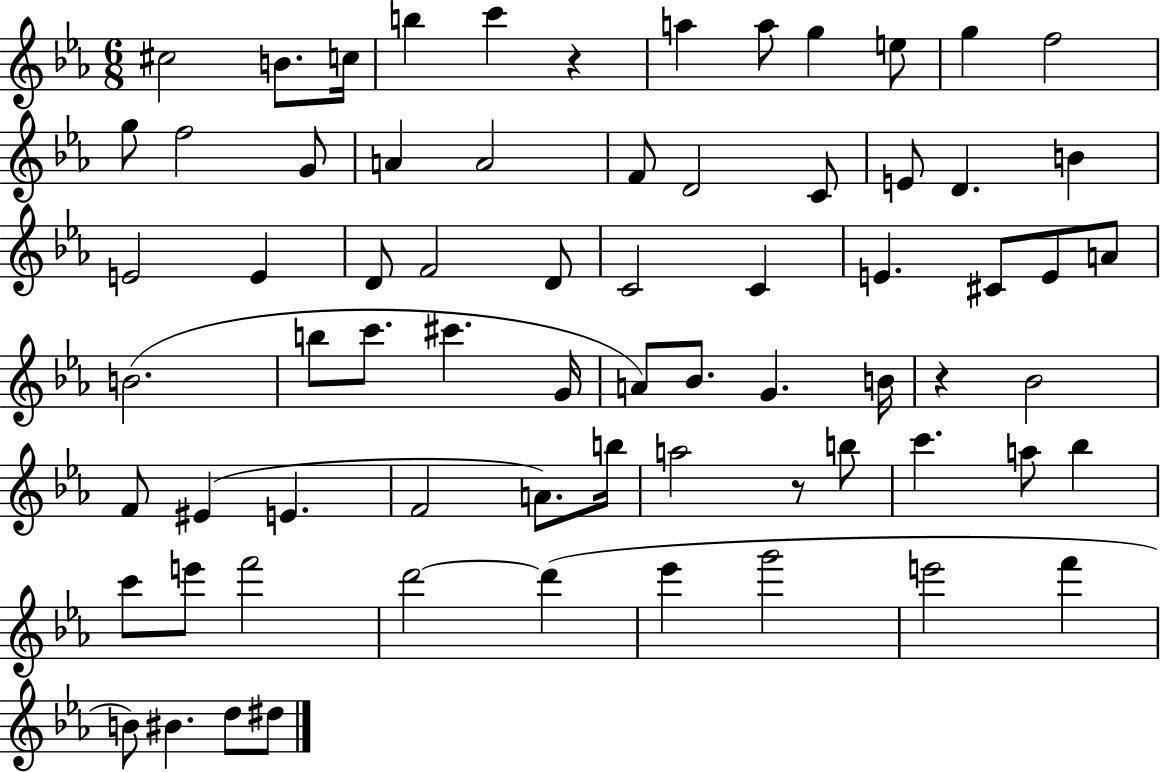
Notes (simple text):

C#5/h B4/e. C5/s B5/q C6/q R/q A5/q A5/e G5/q E5/e G5/q F5/h G5/e F5/h G4/e A4/q A4/h F4/e D4/h C4/e E4/e D4/q. B4/q E4/h E4/q D4/e F4/h D4/e C4/h C4/q E4/q. C#4/e E4/e A4/e B4/h. B5/e C6/e. C#6/q. G4/s A4/e Bb4/e. G4/q. B4/s R/q Bb4/h F4/e E#4/q E4/q. F4/h A4/e. B5/s A5/h R/e B5/e C6/q. A5/e Bb5/q C6/e E6/e F6/h D6/h D6/q Eb6/q G6/h E6/h F6/q B4/e B#4/q. D5/e D#5/e